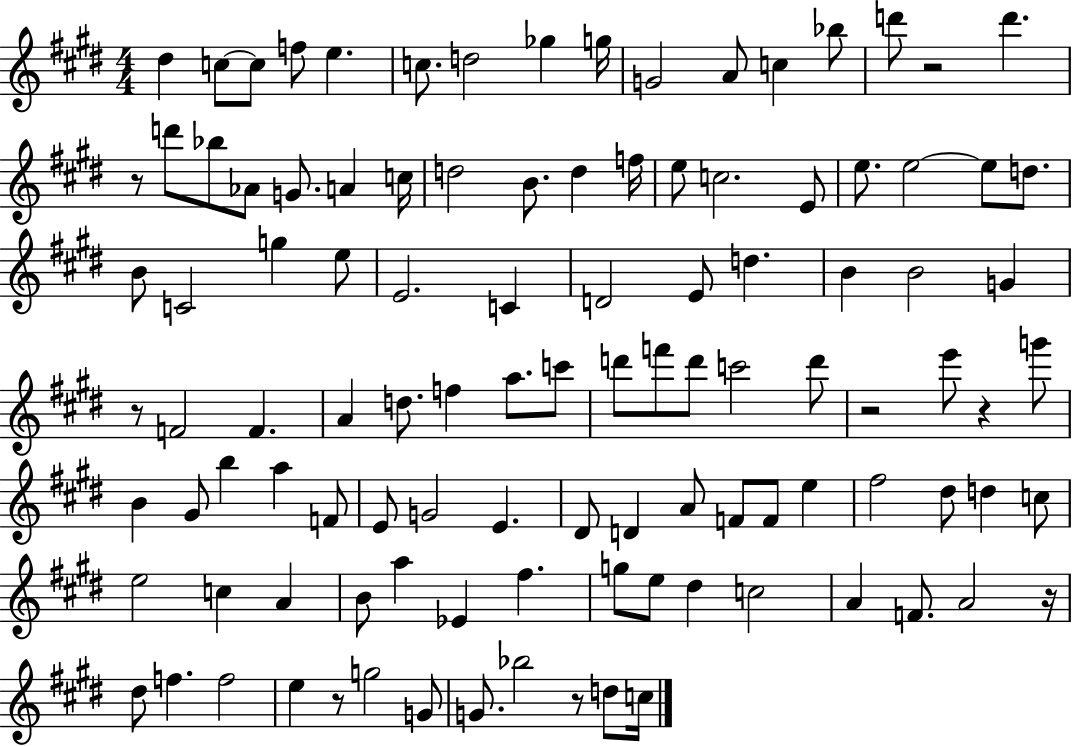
D#5/q C5/e C5/e F5/e E5/q. C5/e. D5/h Gb5/q G5/s G4/h A4/e C5/q Bb5/e D6/e R/h D6/q. R/e D6/e Bb5/e Ab4/e G4/e. A4/q C5/s D5/h B4/e. D5/q F5/s E5/e C5/h. E4/e E5/e. E5/h E5/e D5/e. B4/e C4/h G5/q E5/e E4/h. C4/q D4/h E4/e D5/q. B4/q B4/h G4/q R/e F4/h F4/q. A4/q D5/e. F5/q A5/e. C6/e D6/e F6/e D6/e C6/h D6/e R/h E6/e R/q G6/e B4/q G#4/e B5/q A5/q F4/e E4/e G4/h E4/q. D#4/e D4/q A4/e F4/e F4/e E5/q F#5/h D#5/e D5/q C5/e E5/h C5/q A4/q B4/e A5/q Eb4/q F#5/q. G5/e E5/e D#5/q C5/h A4/q F4/e. A4/h R/s D#5/e F5/q. F5/h E5/q R/e G5/h G4/e G4/e. Bb5/h R/e D5/e C5/s